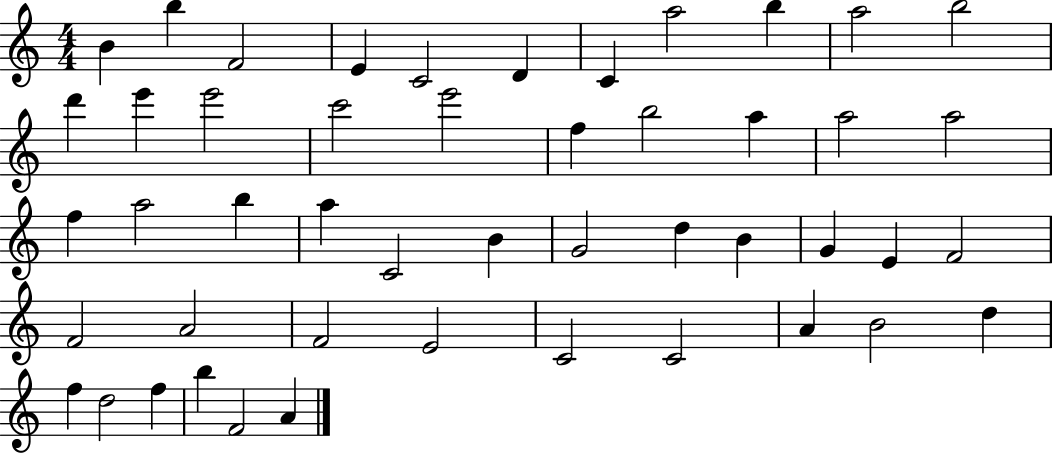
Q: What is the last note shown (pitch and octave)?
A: A4